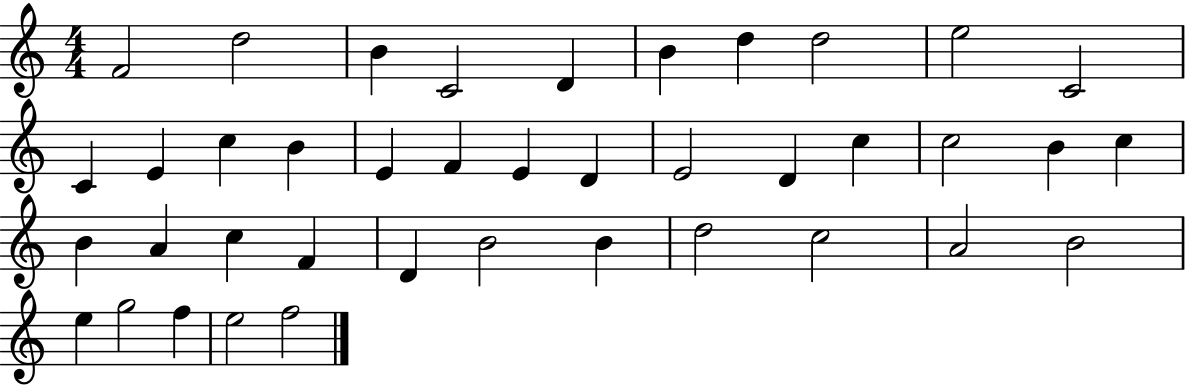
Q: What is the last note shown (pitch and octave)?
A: F5